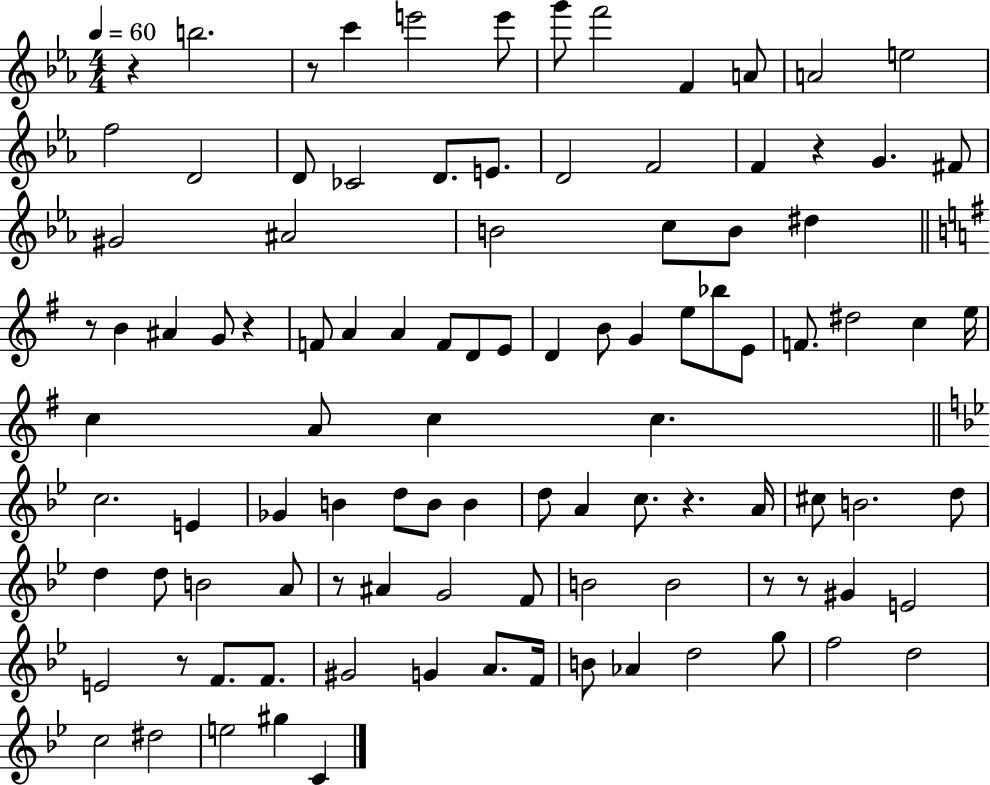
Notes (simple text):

R/q B5/h. R/e C6/q E6/h E6/e G6/e F6/h F4/q A4/e A4/h E5/h F5/h D4/h D4/e Cb4/h D4/e. E4/e. D4/h F4/h F4/q R/q G4/q. F#4/e G#4/h A#4/h B4/h C5/e B4/e D#5/q R/e B4/q A#4/q G4/e R/q F4/e A4/q A4/q F4/e D4/e E4/e D4/q B4/e G4/q E5/e Bb5/e E4/e F4/e. D#5/h C5/q E5/s C5/q A4/e C5/q C5/q. C5/h. E4/q Gb4/q B4/q D5/e B4/e B4/q D5/e A4/q C5/e. R/q. A4/s C#5/e B4/h. D5/e D5/q D5/e B4/h A4/e R/e A#4/q G4/h F4/e B4/h B4/h R/e R/e G#4/q E4/h E4/h R/e F4/e. F4/e. G#4/h G4/q A4/e. F4/s B4/e Ab4/q D5/h G5/e F5/h D5/h C5/h D#5/h E5/h G#5/q C4/q